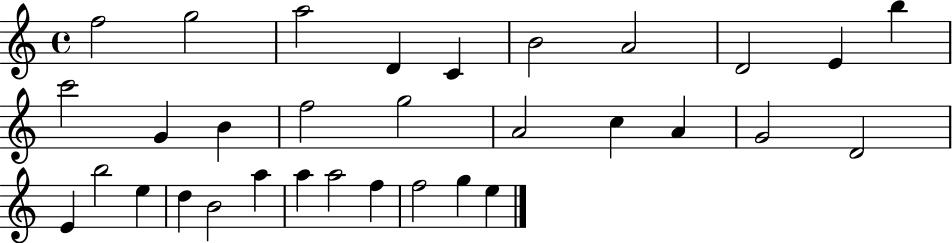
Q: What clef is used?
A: treble